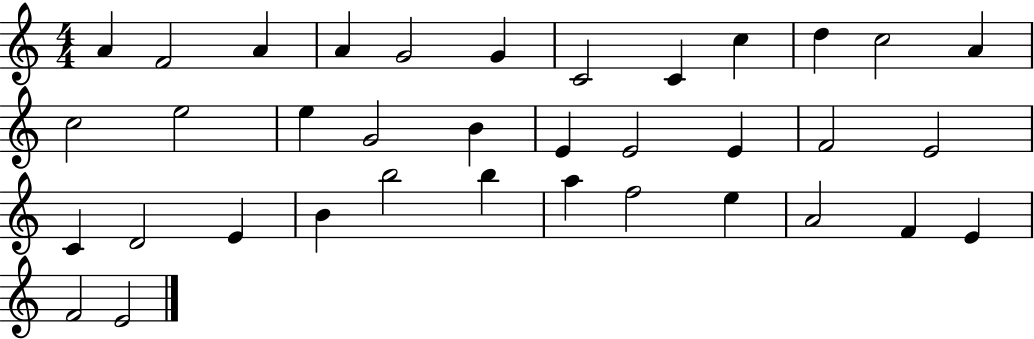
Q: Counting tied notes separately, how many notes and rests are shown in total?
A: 36